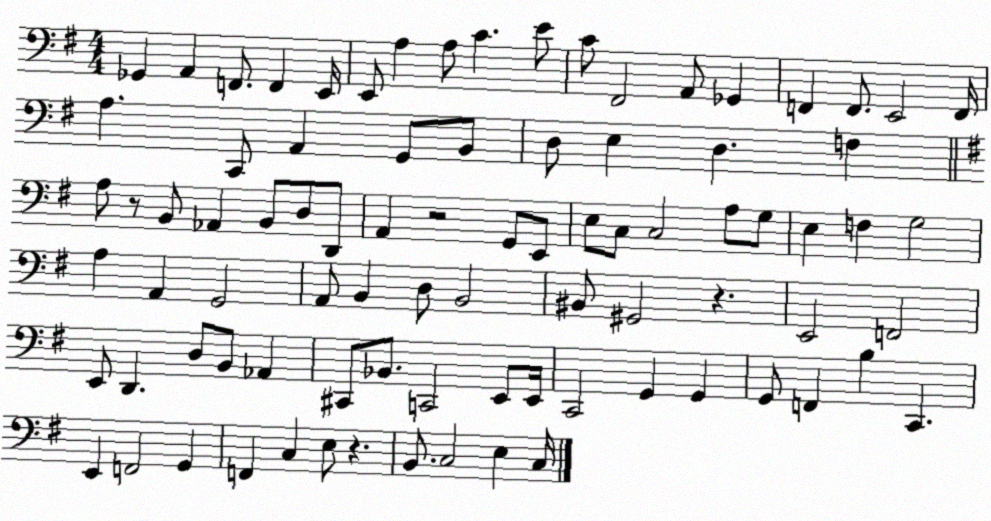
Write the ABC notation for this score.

X:1
T:
M:4/4
L:1/8
K:G clef=bass
_G,,2 A,,2 =F,,3/2 =F,,2 E,,/2 | E,, A,2 A, C3 E | C F,,4 A,, _G,,2 | =F,,2 =F,,3/2 E,,4 =F,,/2 |
A,3 C,, A,,2 G,, B,, | D, E,2 D,3 =F,2 ||
K:Em clef=bass
A, z B,, _A,,2 B,, D, D,, | A,,2 z4 G,, E,, | E, C, C,4 A, G, | E,2 =F,2 G,4 |
A,2 A,,2 G,,4 | A,, B,,2 D, B,,4 | ^B,, ^G,,4 z3 | E,,4 =F,,4 |
E,, D,,3 D, B,, _A,,2 | ^C,, _B,,3/2 =C,,4 E,, E,,/2 | C,,4 G,,2 G,,2 | G,, =F,,2 B,2 C,,3 |
E,,2 =F,,4 G,,2 | =F,,2 C,2 E, z3 | B,,3/2 C,4 E,2 C,/2 |]